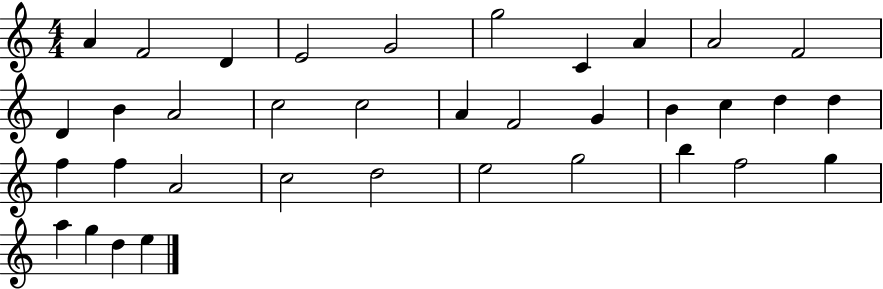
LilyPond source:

{
  \clef treble
  \numericTimeSignature
  \time 4/4
  \key c \major
  a'4 f'2 d'4 | e'2 g'2 | g''2 c'4 a'4 | a'2 f'2 | \break d'4 b'4 a'2 | c''2 c''2 | a'4 f'2 g'4 | b'4 c''4 d''4 d''4 | \break f''4 f''4 a'2 | c''2 d''2 | e''2 g''2 | b''4 f''2 g''4 | \break a''4 g''4 d''4 e''4 | \bar "|."
}